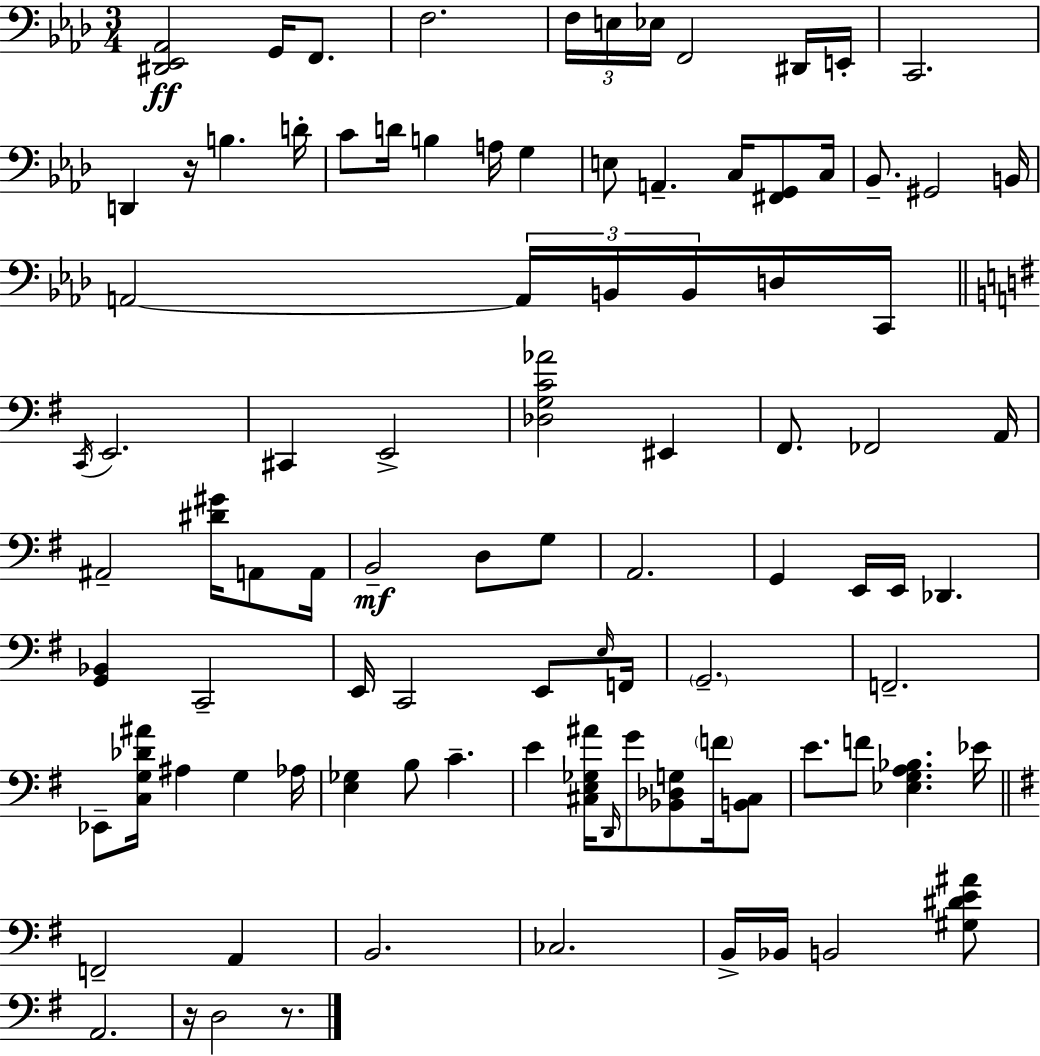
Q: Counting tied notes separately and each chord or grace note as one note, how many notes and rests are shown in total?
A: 95